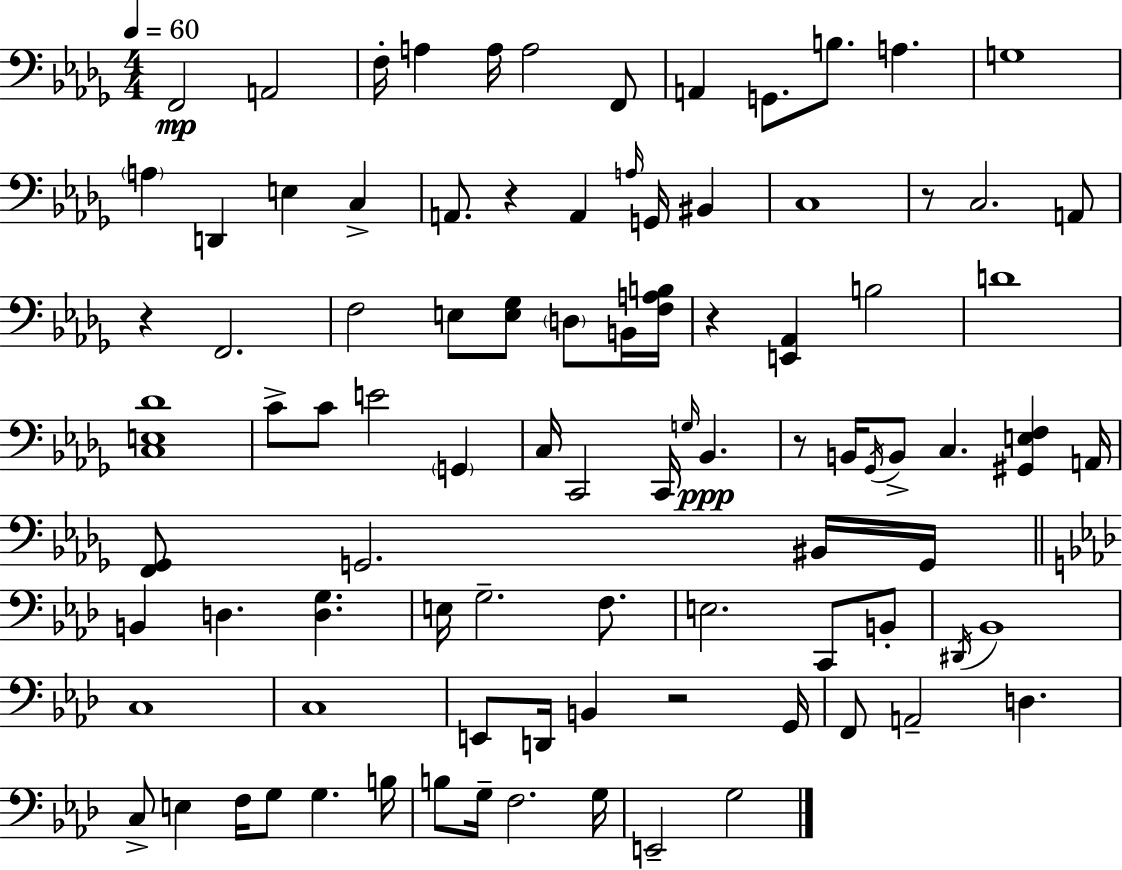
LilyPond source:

{
  \clef bass
  \numericTimeSignature
  \time 4/4
  \key bes \minor
  \tempo 4 = 60
  f,2\mp a,2 | f16-. a4 a16 a2 f,8 | a,4 g,8. b8. a4. | g1 | \break \parenthesize a4 d,4 e4 c4-> | a,8. r4 a,4 \grace { a16 } g,16 bis,4 | c1 | r8 c2. a,8 | \break r4 f,2. | f2 e8 <e ges>8 \parenthesize d8 b,16 <f a b>16 | r4 <e, aes,>4 b2 | d'1 | \break <c e des'>1 | c'8-> c'8 e'2 \parenthesize g,4 | c16 c,2 c,16 \grace { g16 }\ppp bes,4. | r8 b,16 \acciaccatura { ges,16 } b,8-> c4. <gis, e f>4 a,16 | \break <f, ges,>8 g,2. bis,16 g,16 | \bar "||" \break \key f \minor b,4 d4. <d g>4. | e16 g2.-- f8. | e2. c,8 b,8-. | \acciaccatura { dis,16 } bes,1 | \break c1 | c1 | e,8 d,16 b,4 r2 g,16 | f,8 a,2-- d4. | \break c8-> e4 f16 g8 g4. b16 | b8 g16-- f2. g16 | e,2-- g2 | \bar "|."
}